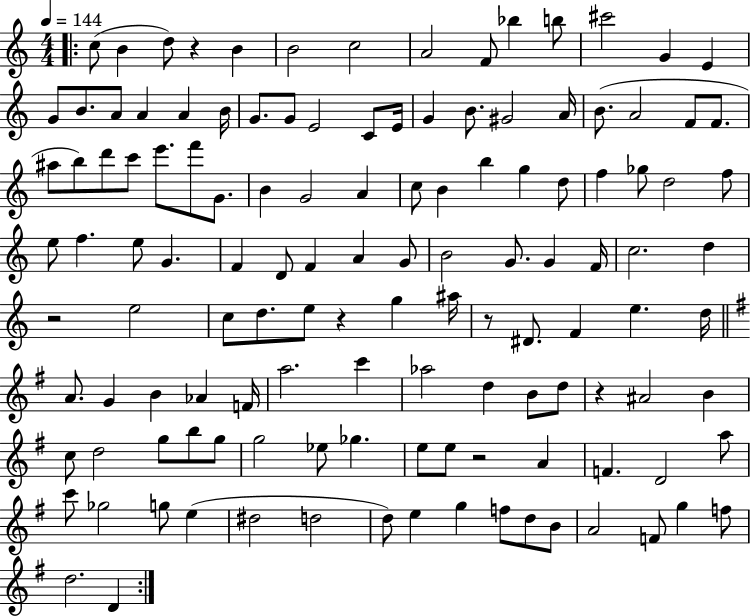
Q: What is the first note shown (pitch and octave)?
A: C5